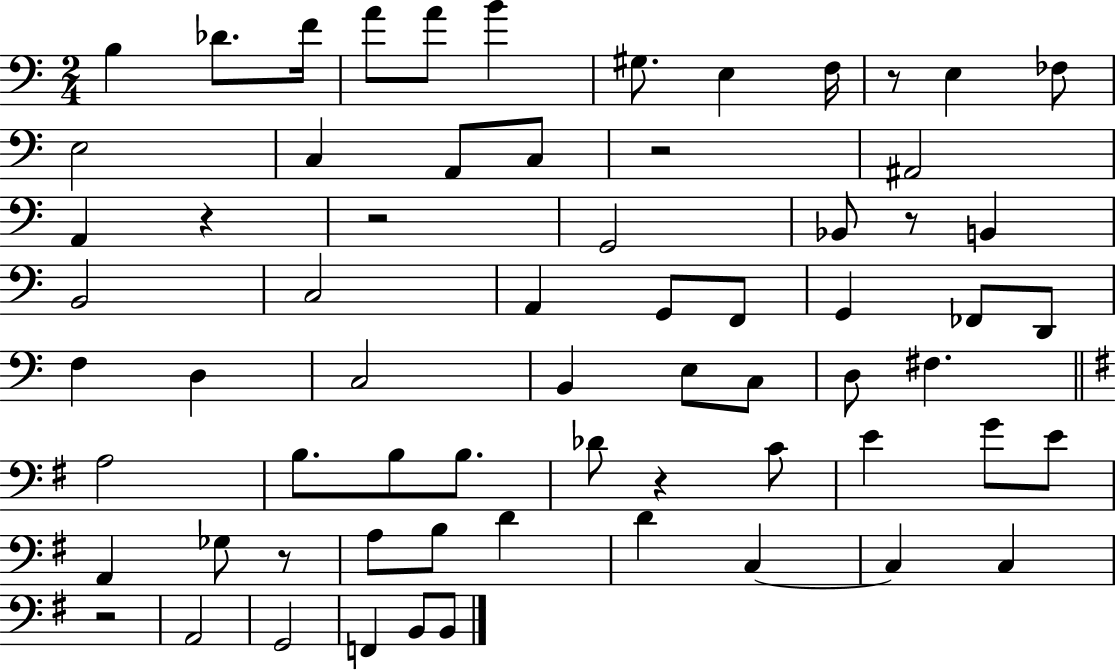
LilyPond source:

{
  \clef bass
  \numericTimeSignature
  \time 2/4
  \key c \major
  b4 des'8. f'16 | a'8 a'8 b'4 | gis8. e4 f16 | r8 e4 fes8 | \break e2 | c4 a,8 c8 | r2 | ais,2 | \break a,4 r4 | r2 | g,2 | bes,8 r8 b,4 | \break b,2 | c2 | a,4 g,8 f,8 | g,4 fes,8 d,8 | \break f4 d4 | c2 | b,4 e8 c8 | d8 fis4. | \break \bar "||" \break \key g \major a2 | b8. b8 b8. | des'8 r4 c'8 | e'4 g'8 e'8 | \break a,4 ges8 r8 | a8 b8 d'4 | d'4 c4~ | c4 c4 | \break r2 | a,2 | g,2 | f,4 b,8 b,8 | \break \bar "|."
}